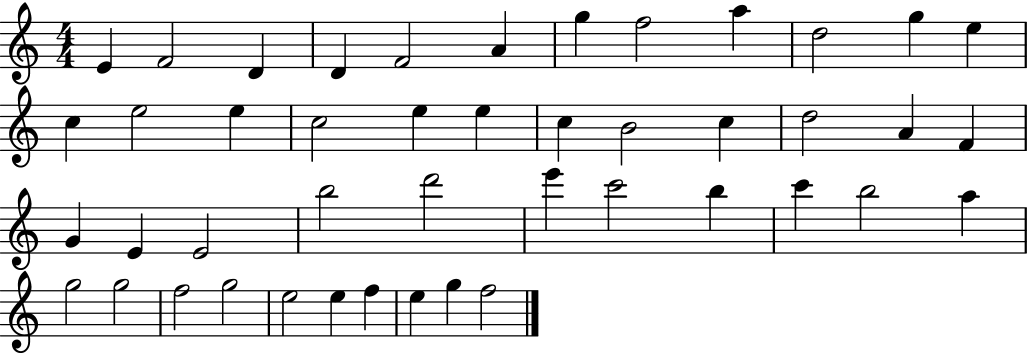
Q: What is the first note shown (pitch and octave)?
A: E4